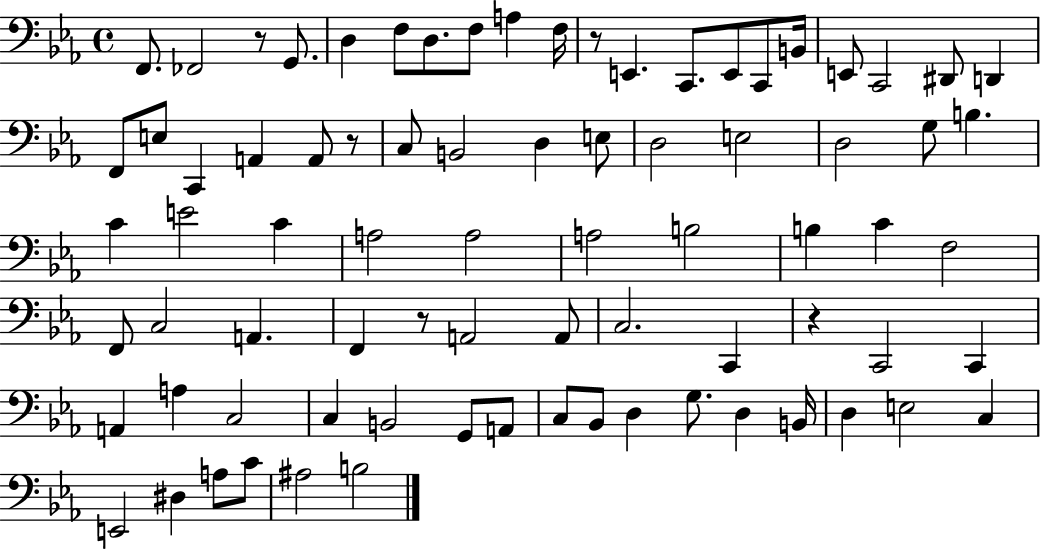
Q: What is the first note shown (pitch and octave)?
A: F2